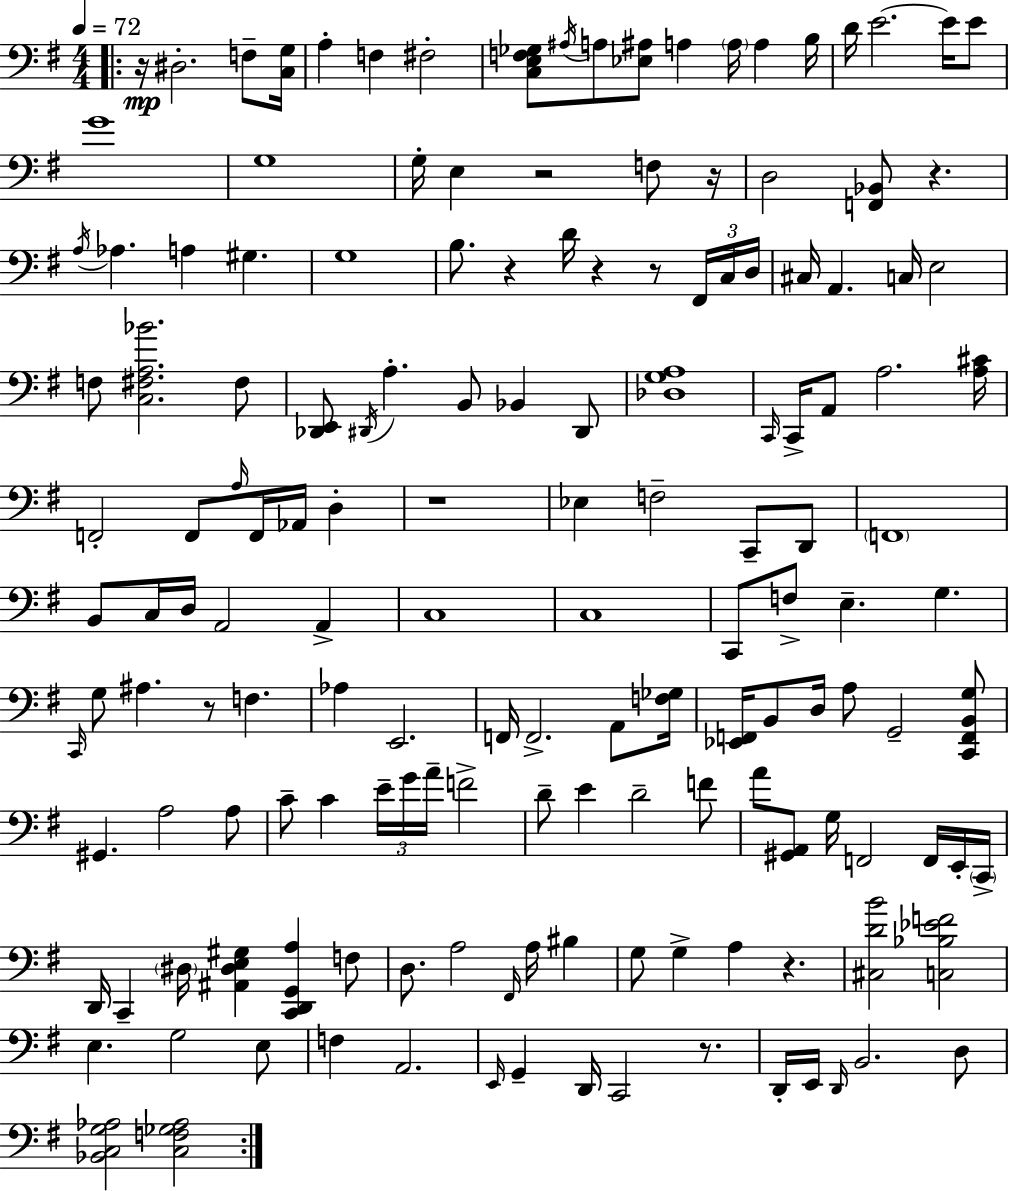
{
  \clef bass
  \numericTimeSignature
  \time 4/4
  \key e \minor
  \tempo 4 = 72
  \repeat volta 2 { \bar ".|:" r16\mp dis2.-. f8-- <c g>16 | a4-. f4 fis2-. | <c e f ges>8 \acciaccatura { ais16 } a8 <ees ais>8 a4 \parenthesize a16 a4 b16 | d'16 e'2.~ e'16 e'8 | \break g'1 | g1 | g16-. e4 r2 f8 r16 | d2 <f, bes,>8 r4. | \break \acciaccatura { a16 } aes4. a4 gis4. | g1 | b8. r4 d'16 r4 r8 \tuplet 3/2 { fis,16 c16 d16 } | cis16 a,4. c16 e2 | \break f8 <c fis a bes'>2. fis8 | <des, e,>8 \acciaccatura { dis,16 } a4.-. b,8 bes,4 dis,8 | <des g a>1 | \grace { c,16 } c,16-> a,8 a2. <a cis'>16 | \break f,2-. f,8 \grace { a16 } f,16 aes,16 d4-. | r1 | ees4 f2-- c,8-- d,8 | \parenthesize f,1 | \break b,8 c16 d16 a,2 a,4-> | c1 | c1 | c,8 f8-> e4.-- g4. | \break \grace { c,16 } g8 ais4. r8 f4. | aes4 e,2. | f,16 f,2.-> a,8 <f ges>16 | <ees, f,>16 b,8 d16 a8 g,2-- <c, f, b, g>8 | \break gis,4. a2 a8 | c'8-- c'4 \tuplet 3/2 { e'16-- g'16 a'16-- } f'2-> | d'8-- e'4 d'2-- f'8 | a'8 <gis, a,>8 g16 f,2 f,16 e,16-. \parenthesize c,16-> | \break d,16 c,4-- \parenthesize dis16 <ais, dis e gis>4 <c, d, g, a>4 f8 | d8. a2 \grace { fis,16 } a16 bis4 | g8 g4-> a4 r4. | <cis d' b'>2 <c bes ees' f'>2 | \break e4. g2 e8 | f4 a,2. | \grace { e,16 } g,4-- d,16 c,2 r8. | d,16-. e,16 \grace { d,16 } b,2. d8 | \break <bes, c g aes>2 <c f ges aes>2 | }
}